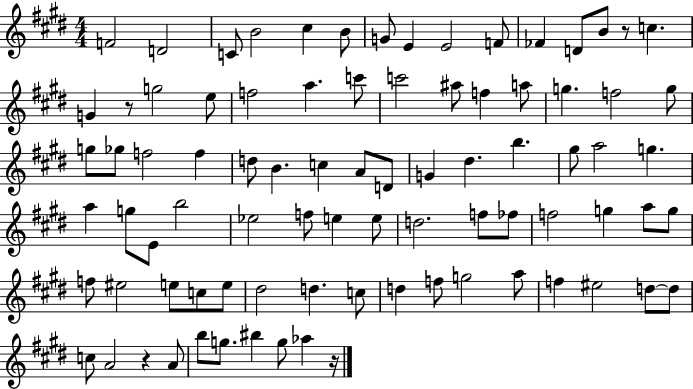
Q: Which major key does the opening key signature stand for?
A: E major